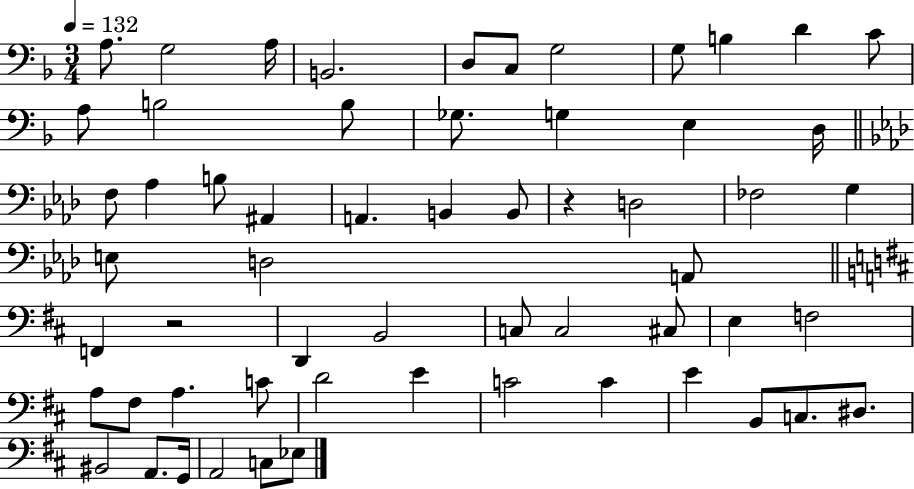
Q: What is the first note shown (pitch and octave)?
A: A3